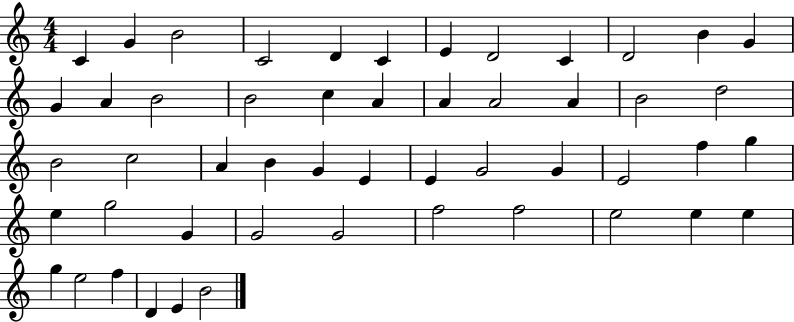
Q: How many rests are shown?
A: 0